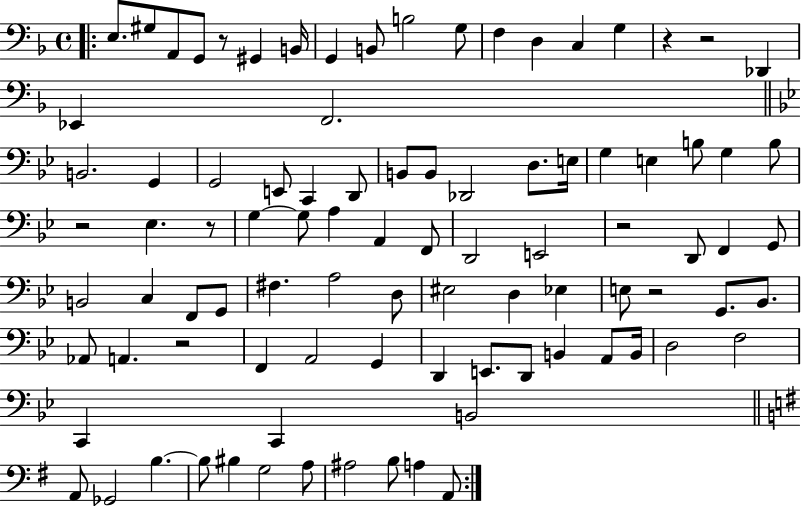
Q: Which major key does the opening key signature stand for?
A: F major